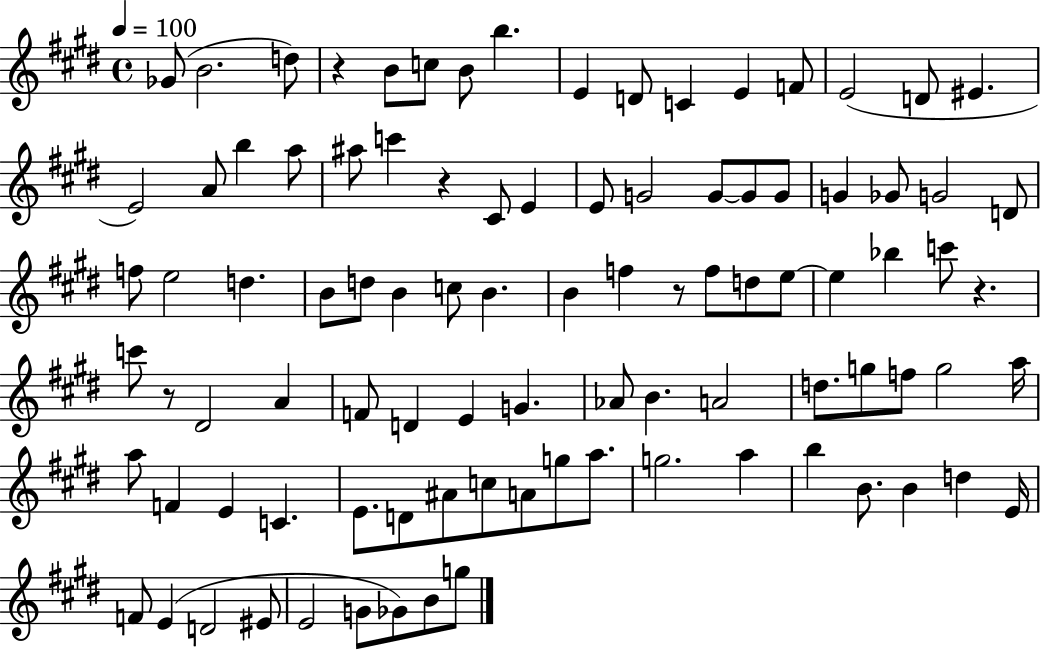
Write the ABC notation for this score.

X:1
T:
M:C
L:1/8
Q:1/4=100
K:E
(_G B6 =d) | z2 B =c B b3 | E2 =D =C2 E2 =F | (E4 =D ^E3 |
E4) A b2 a | ^a =c'2 z2 ^C E2 | E =G4 =G- =G =G | =G2 _G =G4 =D |
=f e4 =d3 | B =d B2 =c B3 | B2 =f2 z =f =d e- | e2 _b2 =c' z3 |
=c' z D4 A2 | =F =D2 E2 =G3 | _A B3 =A4 | =d3/2 =g =f =g4 a/2 |
a =F2 E2 =C3 | E3/2 =D ^A =c =A =g =a3/2 | =g6 a2 | b2 B3/2 B2 =d2 E/2 |
=F (E2 =D4 ^E | E4 =G _G) B =g |]